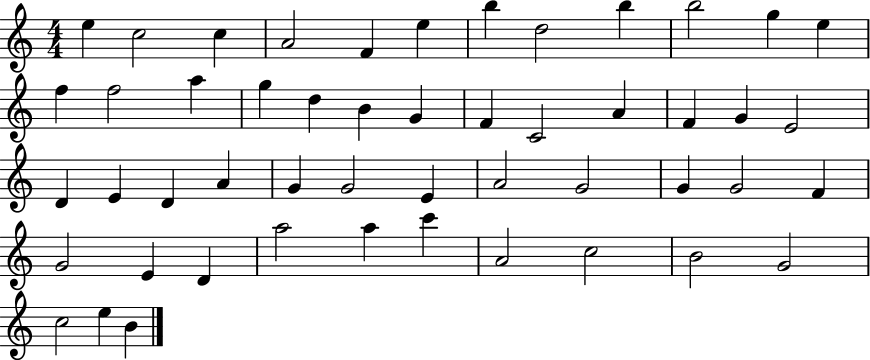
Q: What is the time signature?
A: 4/4